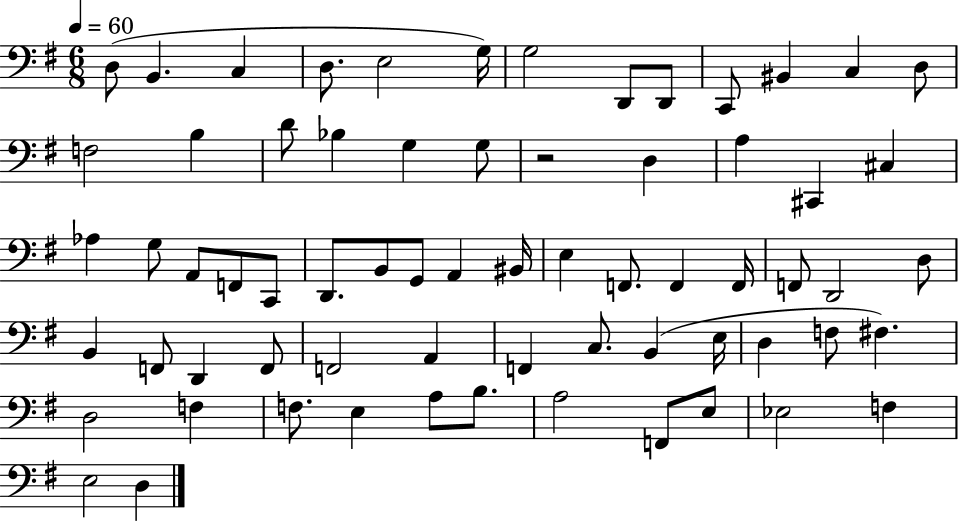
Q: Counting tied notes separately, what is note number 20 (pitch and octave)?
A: D3